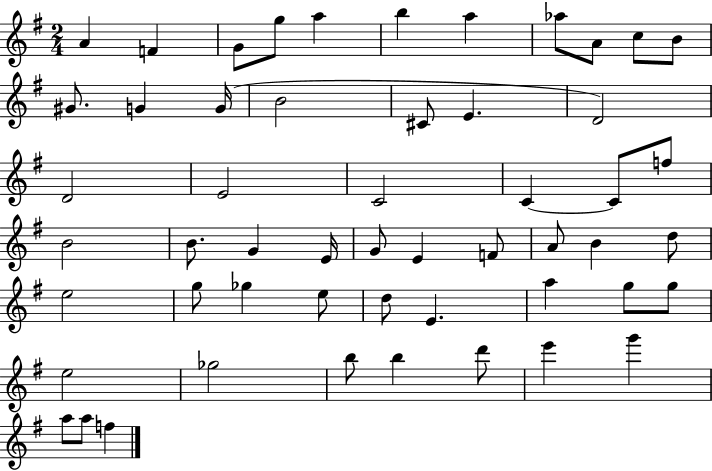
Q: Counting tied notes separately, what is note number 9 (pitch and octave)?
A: A4